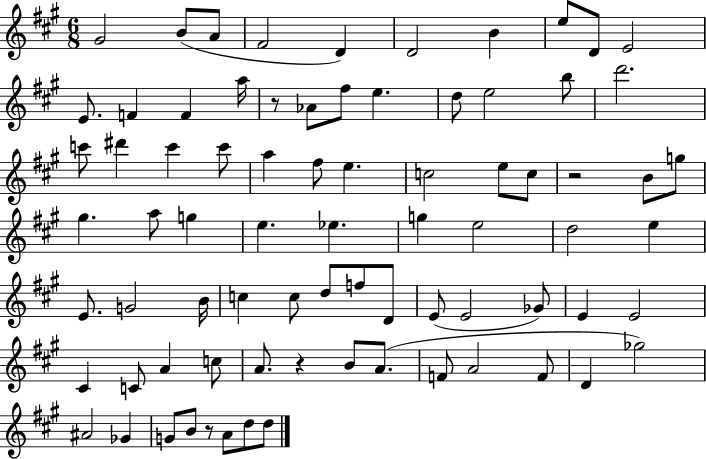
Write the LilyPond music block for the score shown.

{
  \clef treble
  \numericTimeSignature
  \time 6/8
  \key a \major
  gis'2 b'8( a'8 | fis'2 d'4) | d'2 b'4 | e''8 d'8 e'2 | \break e'8. f'4 f'4 a''16 | r8 aes'8 fis''8 e''4. | d''8 e''2 b''8 | d'''2. | \break c'''8 dis'''4 c'''4 c'''8 | a''4 fis''8 e''4. | c''2 e''8 c''8 | r2 b'8 g''8 | \break gis''4. a''8 g''4 | e''4. ees''4. | g''4 e''2 | d''2 e''4 | \break e'8. g'2 b'16 | c''4 c''8 d''8 f''8 d'8 | e'8( e'2 ges'8) | e'4 e'2 | \break cis'4 c'8 a'4 c''8 | a'8. r4 b'8 a'8.( | f'8 a'2 f'8 | d'4 ges''2) | \break ais'2 ges'4 | g'8 b'8 r8 a'8 d''8 d''8 | \bar "|."
}